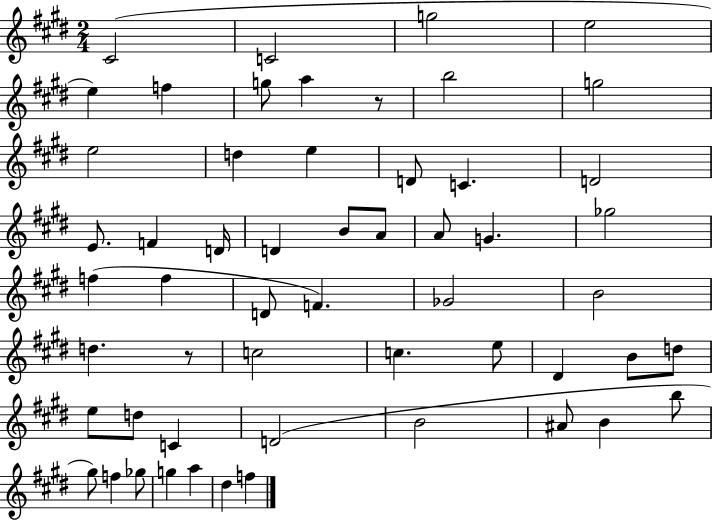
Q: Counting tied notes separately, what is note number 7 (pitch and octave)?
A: G5